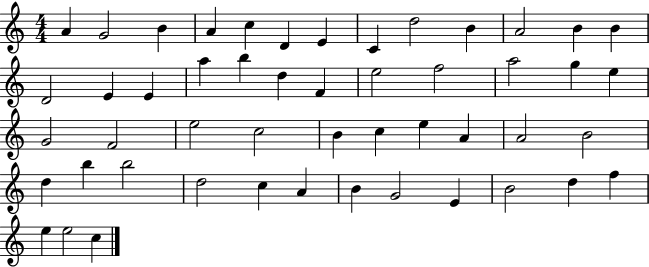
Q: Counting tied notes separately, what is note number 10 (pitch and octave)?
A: B4